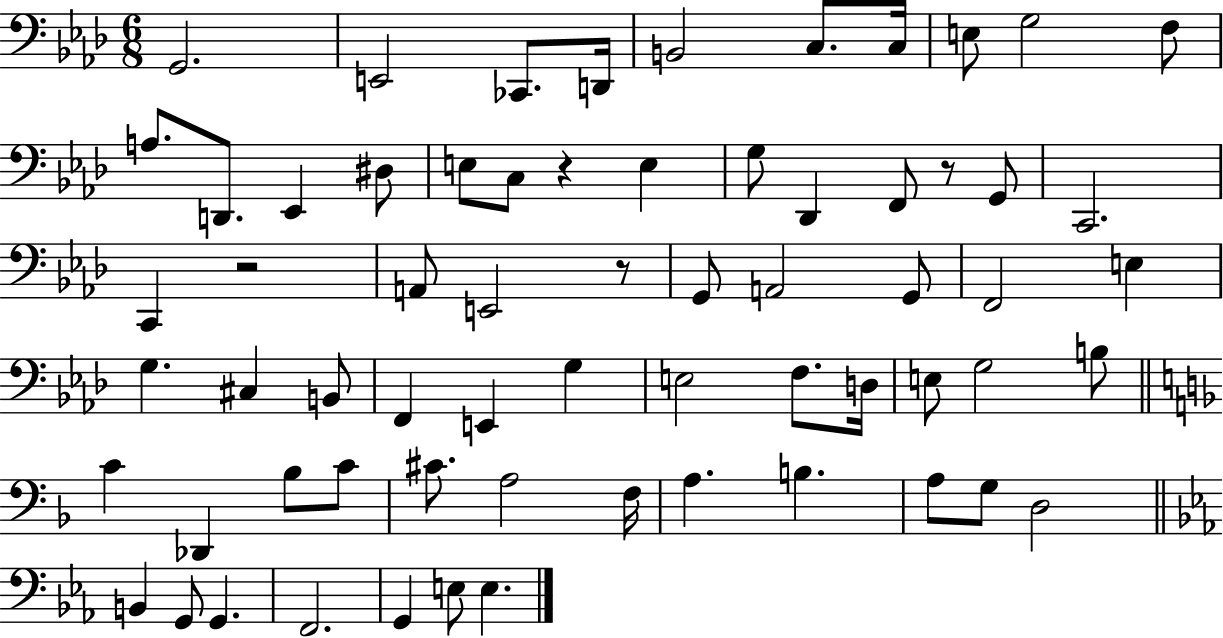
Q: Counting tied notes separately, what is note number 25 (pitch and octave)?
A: E2